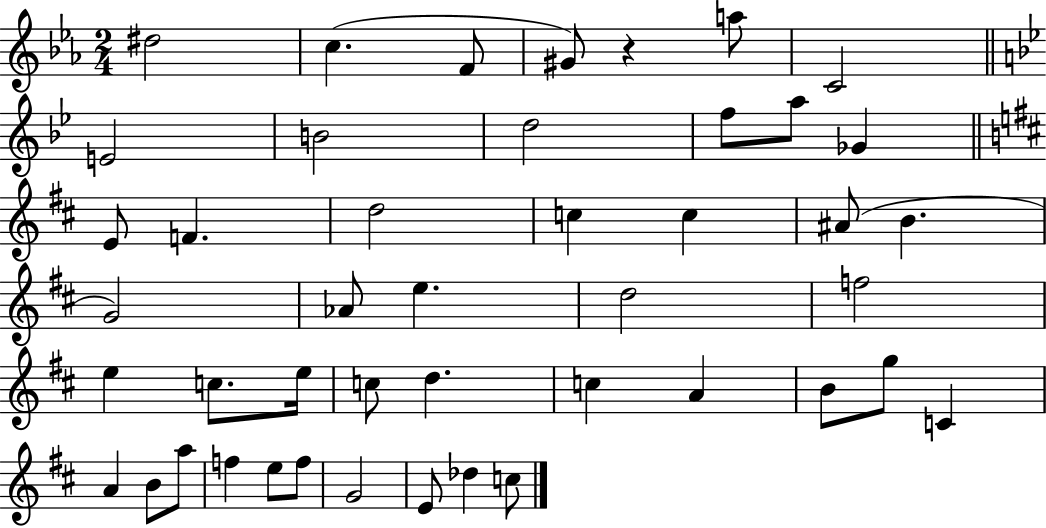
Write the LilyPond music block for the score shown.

{
  \clef treble
  \numericTimeSignature
  \time 2/4
  \key ees \major
  dis''2 | c''4.( f'8 | gis'8) r4 a''8 | c'2 | \break \bar "||" \break \key bes \major e'2 | b'2 | d''2 | f''8 a''8 ges'4 | \break \bar "||" \break \key d \major e'8 f'4. | d''2 | c''4 c''4 | ais'8( b'4. | \break g'2) | aes'8 e''4. | d''2 | f''2 | \break e''4 c''8. e''16 | c''8 d''4. | c''4 a'4 | b'8 g''8 c'4 | \break a'4 b'8 a''8 | f''4 e''8 f''8 | g'2 | e'8 des''4 c''8 | \break \bar "|."
}